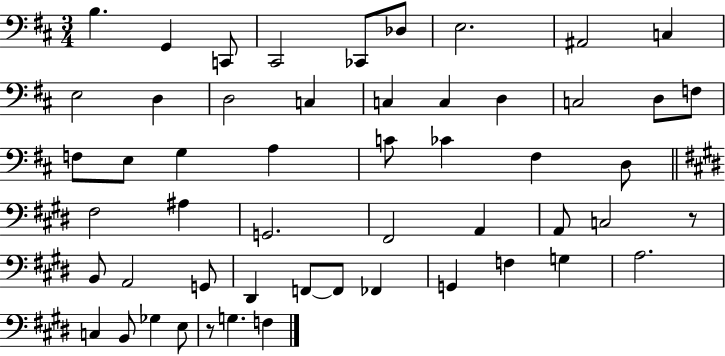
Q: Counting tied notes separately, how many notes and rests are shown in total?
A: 53